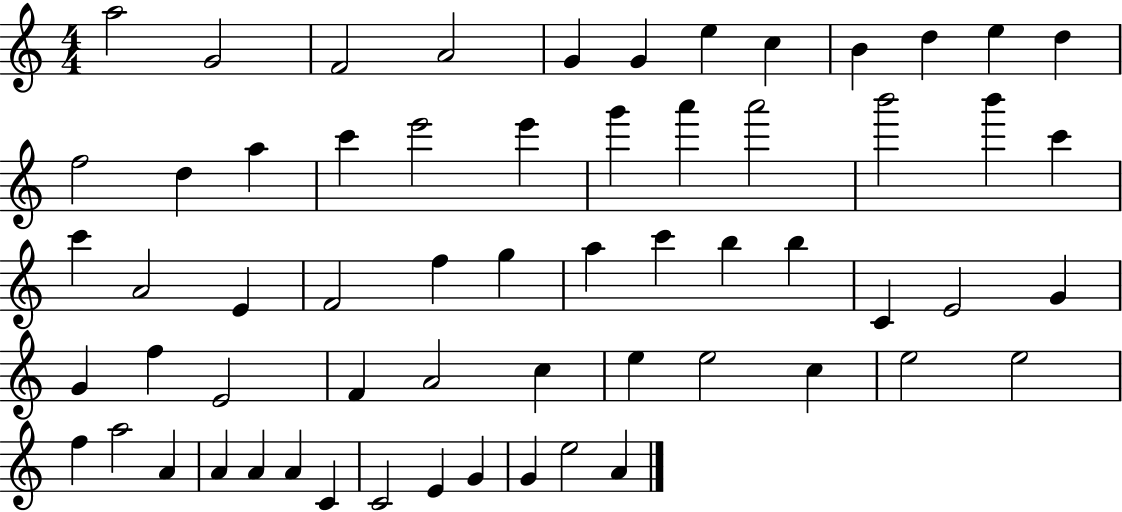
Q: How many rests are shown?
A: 0